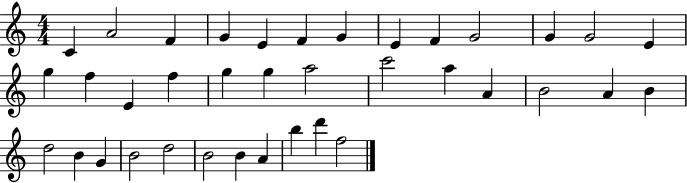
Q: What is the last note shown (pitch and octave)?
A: F5